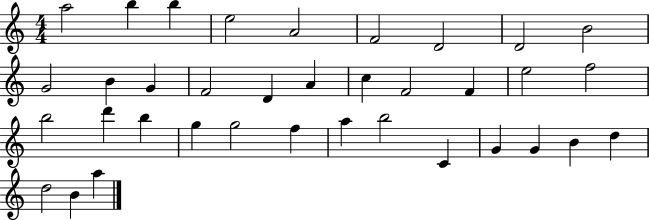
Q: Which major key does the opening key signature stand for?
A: C major